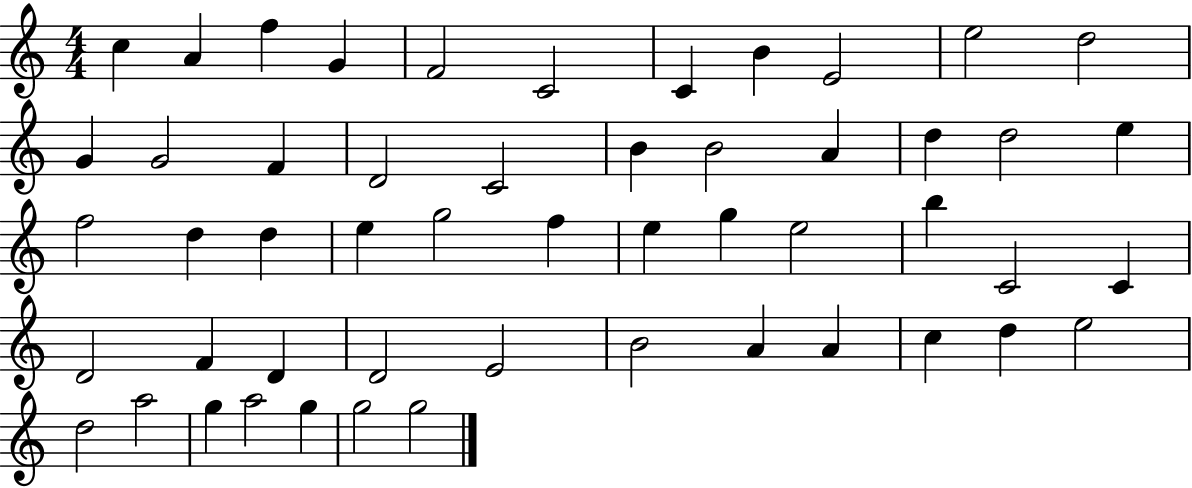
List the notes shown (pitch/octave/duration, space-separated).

C5/q A4/q F5/q G4/q F4/h C4/h C4/q B4/q E4/h E5/h D5/h G4/q G4/h F4/q D4/h C4/h B4/q B4/h A4/q D5/q D5/h E5/q F5/h D5/q D5/q E5/q G5/h F5/q E5/q G5/q E5/h B5/q C4/h C4/q D4/h F4/q D4/q D4/h E4/h B4/h A4/q A4/q C5/q D5/q E5/h D5/h A5/h G5/q A5/h G5/q G5/h G5/h